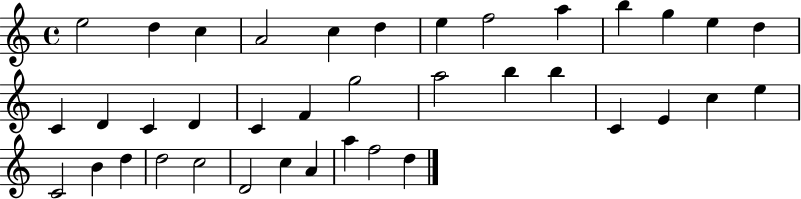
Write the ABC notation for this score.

X:1
T:
M:C
L:1/8
K:C
e4 d2 c2 | A4 c2 d2 | e2 f4 a2 | b2 g2 e2 d2 |
C2 D2 C2 D2 | C2 F2 g4 | a4 b2 b2 | C2 E2 c2 e2 |
C4 B2 d2 | d4 c4 | D4 c2 A2 | a2 f4 d2 |]